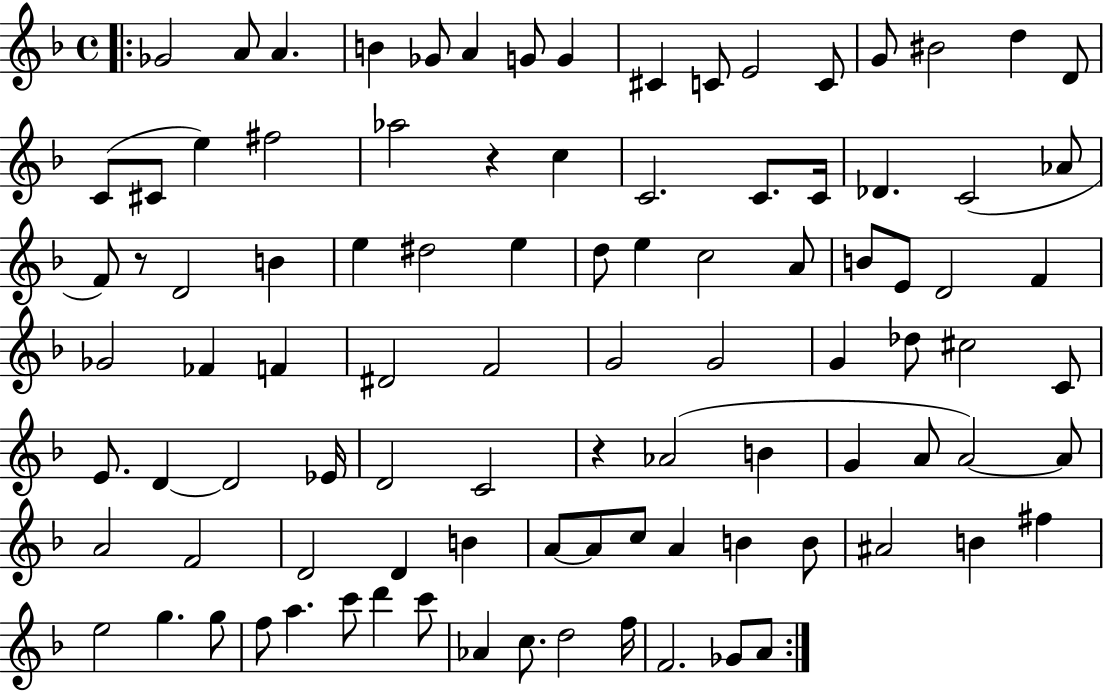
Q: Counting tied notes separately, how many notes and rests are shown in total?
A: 97